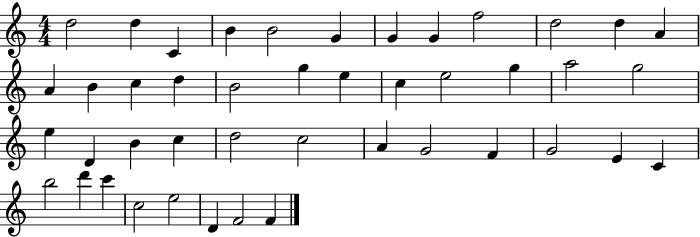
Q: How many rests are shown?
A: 0